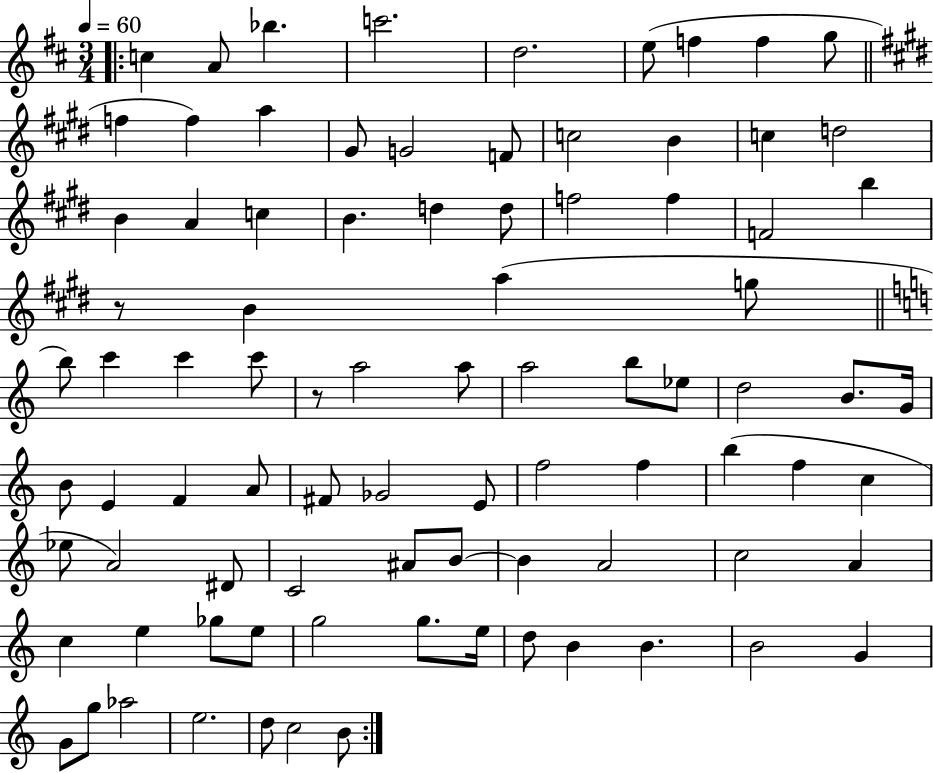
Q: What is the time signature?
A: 3/4